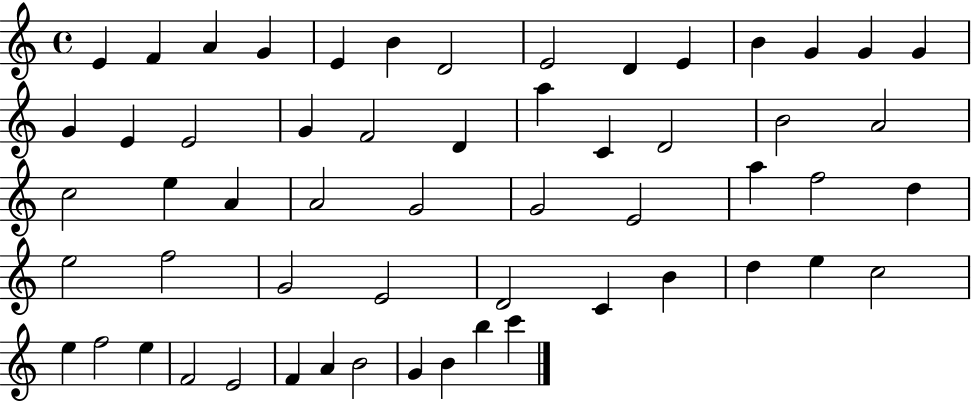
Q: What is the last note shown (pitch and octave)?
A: C6